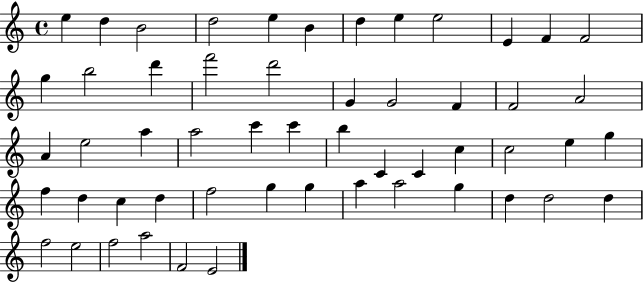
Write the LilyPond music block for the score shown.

{
  \clef treble
  \time 4/4
  \defaultTimeSignature
  \key c \major
  e''4 d''4 b'2 | d''2 e''4 b'4 | d''4 e''4 e''2 | e'4 f'4 f'2 | \break g''4 b''2 d'''4 | f'''2 d'''2 | g'4 g'2 f'4 | f'2 a'2 | \break a'4 e''2 a''4 | a''2 c'''4 c'''4 | b''4 c'4 c'4 c''4 | c''2 e''4 g''4 | \break f''4 d''4 c''4 d''4 | f''2 g''4 g''4 | a''4 a''2 g''4 | d''4 d''2 d''4 | \break f''2 e''2 | f''2 a''2 | f'2 e'2 | \bar "|."
}